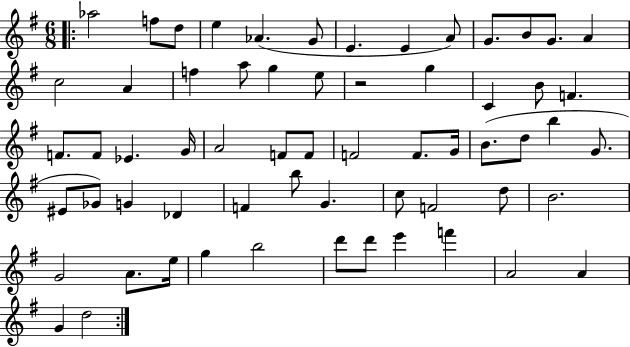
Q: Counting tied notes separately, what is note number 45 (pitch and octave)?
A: C5